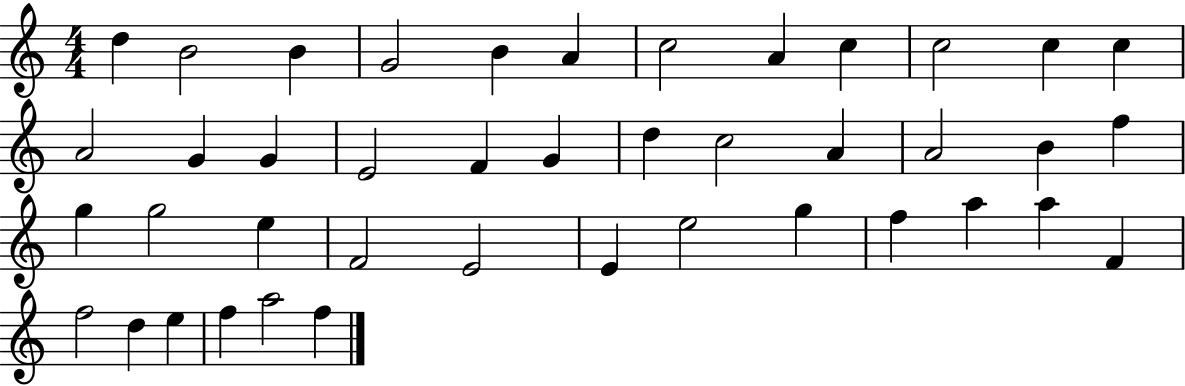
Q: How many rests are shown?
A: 0